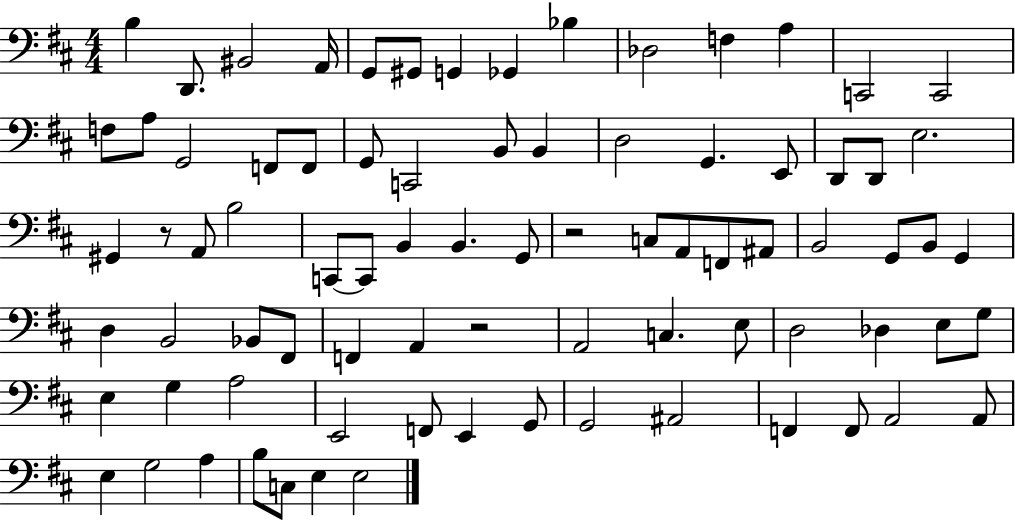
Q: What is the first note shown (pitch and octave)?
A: B3